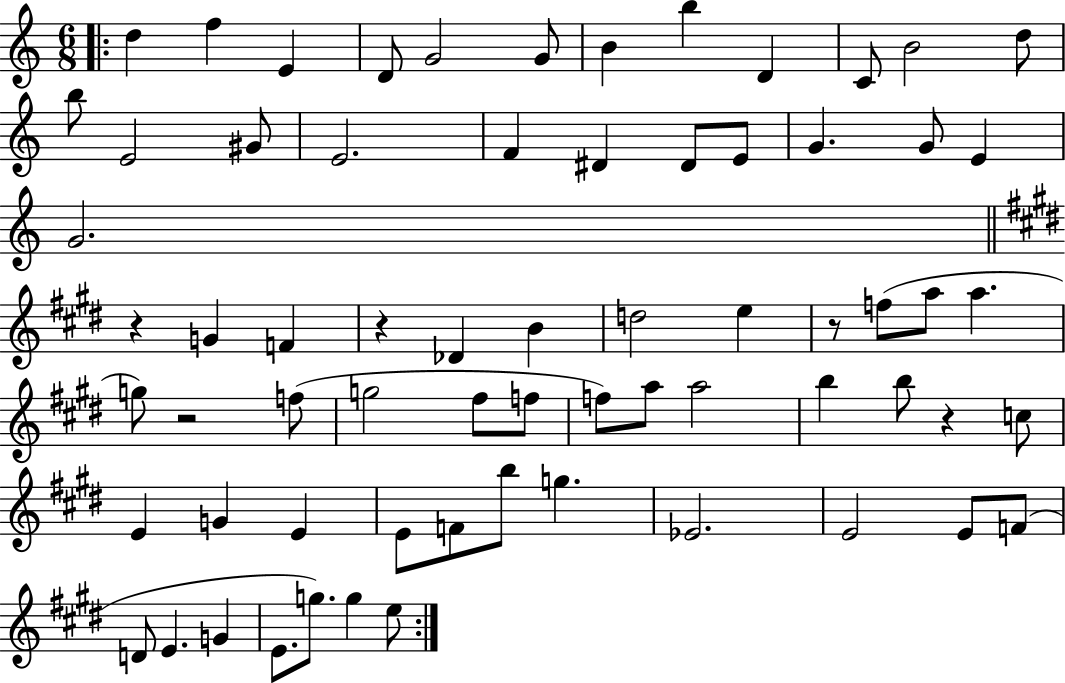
{
  \clef treble
  \numericTimeSignature
  \time 6/8
  \key c \major
  \repeat volta 2 { \bar ".|:" d''4 f''4 e'4 | d'8 g'2 g'8 | b'4 b''4 d'4 | c'8 b'2 d''8 | \break b''8 e'2 gis'8 | e'2. | f'4 dis'4 dis'8 e'8 | g'4. g'8 e'4 | \break g'2. | \bar "||" \break \key e \major r4 g'4 f'4 | r4 des'4 b'4 | d''2 e''4 | r8 f''8( a''8 a''4. | \break g''8) r2 f''8( | g''2 fis''8 f''8 | f''8) a''8 a''2 | b''4 b''8 r4 c''8 | \break e'4 g'4 e'4 | e'8 f'8 b''8 g''4. | ees'2. | e'2 e'8 f'8( | \break d'8 e'4. g'4 | e'8. g''8.) g''4 e''8 | }
}